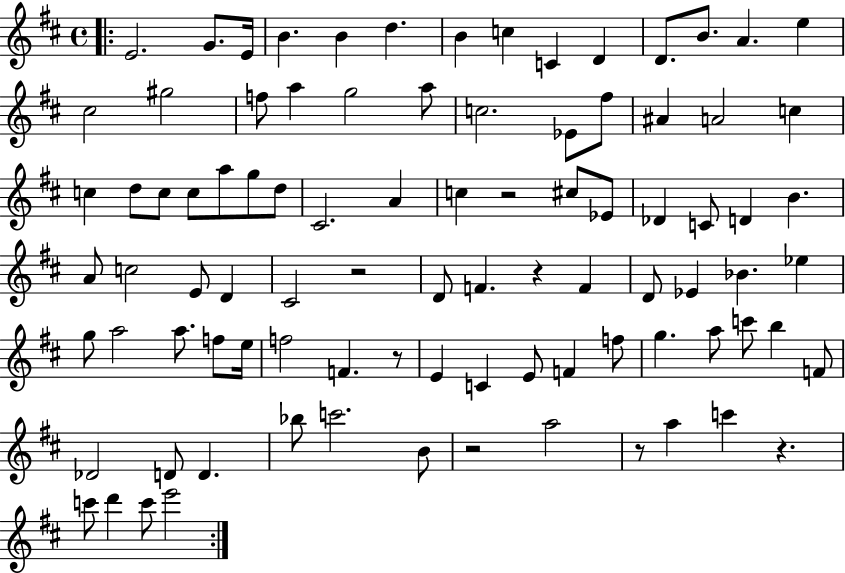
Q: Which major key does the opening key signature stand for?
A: D major